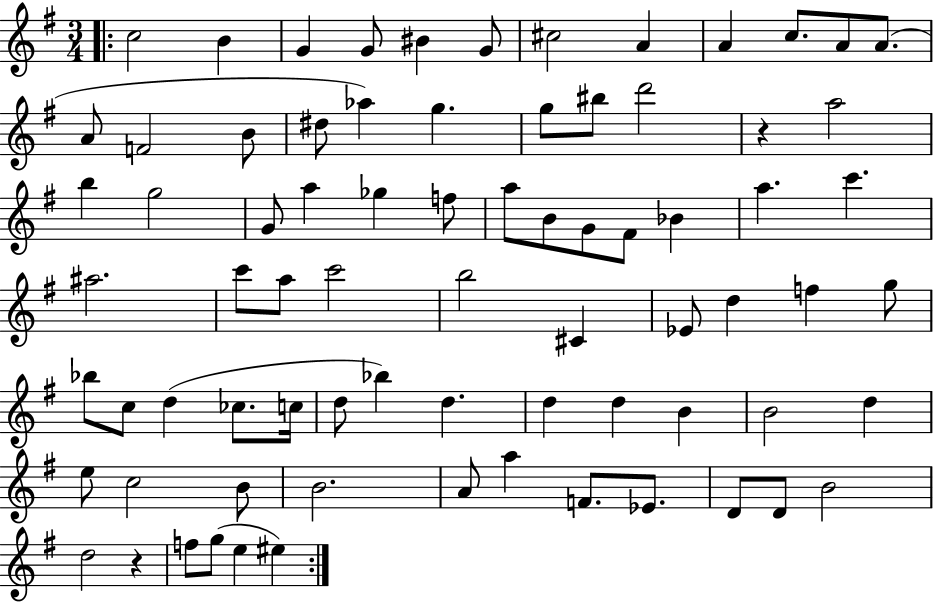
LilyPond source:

{
  \clef treble
  \numericTimeSignature
  \time 3/4
  \key g \major
  \repeat volta 2 { \bar ".|:" c''2 b'4 | g'4 g'8 bis'4 g'8 | cis''2 a'4 | a'4 c''8. a'8 a'8.( | \break a'8 f'2 b'8 | dis''8 aes''4) g''4. | g''8 bis''8 d'''2 | r4 a''2 | \break b''4 g''2 | g'8 a''4 ges''4 f''8 | a''8 b'8 g'8 fis'8 bes'4 | a''4. c'''4. | \break ais''2. | c'''8 a''8 c'''2 | b''2 cis'4 | ees'8 d''4 f''4 g''8 | \break bes''8 c''8 d''4( ces''8. c''16 | d''8 bes''4) d''4. | d''4 d''4 b'4 | b'2 d''4 | \break e''8 c''2 b'8 | b'2. | a'8 a''4 f'8. ees'8. | d'8 d'8 b'2 | \break d''2 r4 | f''8 g''8( e''4 eis''4) | }
}